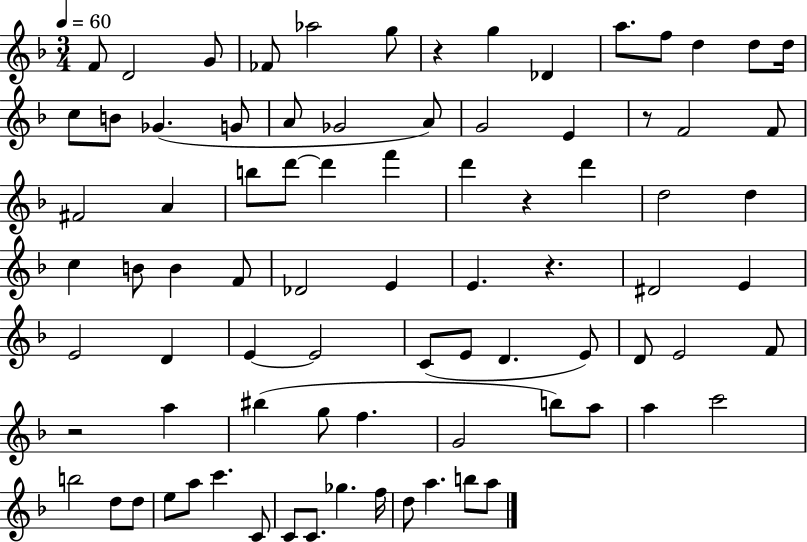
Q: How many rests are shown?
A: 5